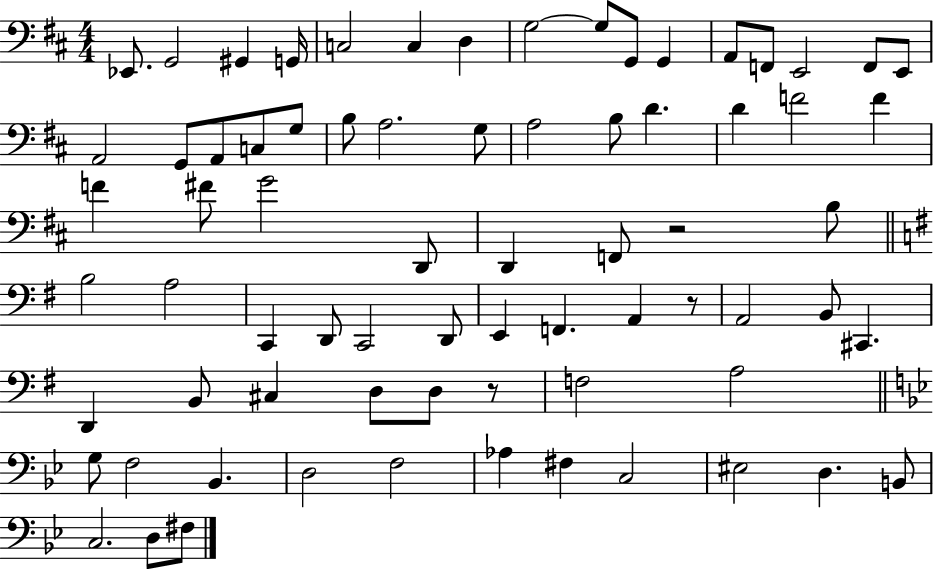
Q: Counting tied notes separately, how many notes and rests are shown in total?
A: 73